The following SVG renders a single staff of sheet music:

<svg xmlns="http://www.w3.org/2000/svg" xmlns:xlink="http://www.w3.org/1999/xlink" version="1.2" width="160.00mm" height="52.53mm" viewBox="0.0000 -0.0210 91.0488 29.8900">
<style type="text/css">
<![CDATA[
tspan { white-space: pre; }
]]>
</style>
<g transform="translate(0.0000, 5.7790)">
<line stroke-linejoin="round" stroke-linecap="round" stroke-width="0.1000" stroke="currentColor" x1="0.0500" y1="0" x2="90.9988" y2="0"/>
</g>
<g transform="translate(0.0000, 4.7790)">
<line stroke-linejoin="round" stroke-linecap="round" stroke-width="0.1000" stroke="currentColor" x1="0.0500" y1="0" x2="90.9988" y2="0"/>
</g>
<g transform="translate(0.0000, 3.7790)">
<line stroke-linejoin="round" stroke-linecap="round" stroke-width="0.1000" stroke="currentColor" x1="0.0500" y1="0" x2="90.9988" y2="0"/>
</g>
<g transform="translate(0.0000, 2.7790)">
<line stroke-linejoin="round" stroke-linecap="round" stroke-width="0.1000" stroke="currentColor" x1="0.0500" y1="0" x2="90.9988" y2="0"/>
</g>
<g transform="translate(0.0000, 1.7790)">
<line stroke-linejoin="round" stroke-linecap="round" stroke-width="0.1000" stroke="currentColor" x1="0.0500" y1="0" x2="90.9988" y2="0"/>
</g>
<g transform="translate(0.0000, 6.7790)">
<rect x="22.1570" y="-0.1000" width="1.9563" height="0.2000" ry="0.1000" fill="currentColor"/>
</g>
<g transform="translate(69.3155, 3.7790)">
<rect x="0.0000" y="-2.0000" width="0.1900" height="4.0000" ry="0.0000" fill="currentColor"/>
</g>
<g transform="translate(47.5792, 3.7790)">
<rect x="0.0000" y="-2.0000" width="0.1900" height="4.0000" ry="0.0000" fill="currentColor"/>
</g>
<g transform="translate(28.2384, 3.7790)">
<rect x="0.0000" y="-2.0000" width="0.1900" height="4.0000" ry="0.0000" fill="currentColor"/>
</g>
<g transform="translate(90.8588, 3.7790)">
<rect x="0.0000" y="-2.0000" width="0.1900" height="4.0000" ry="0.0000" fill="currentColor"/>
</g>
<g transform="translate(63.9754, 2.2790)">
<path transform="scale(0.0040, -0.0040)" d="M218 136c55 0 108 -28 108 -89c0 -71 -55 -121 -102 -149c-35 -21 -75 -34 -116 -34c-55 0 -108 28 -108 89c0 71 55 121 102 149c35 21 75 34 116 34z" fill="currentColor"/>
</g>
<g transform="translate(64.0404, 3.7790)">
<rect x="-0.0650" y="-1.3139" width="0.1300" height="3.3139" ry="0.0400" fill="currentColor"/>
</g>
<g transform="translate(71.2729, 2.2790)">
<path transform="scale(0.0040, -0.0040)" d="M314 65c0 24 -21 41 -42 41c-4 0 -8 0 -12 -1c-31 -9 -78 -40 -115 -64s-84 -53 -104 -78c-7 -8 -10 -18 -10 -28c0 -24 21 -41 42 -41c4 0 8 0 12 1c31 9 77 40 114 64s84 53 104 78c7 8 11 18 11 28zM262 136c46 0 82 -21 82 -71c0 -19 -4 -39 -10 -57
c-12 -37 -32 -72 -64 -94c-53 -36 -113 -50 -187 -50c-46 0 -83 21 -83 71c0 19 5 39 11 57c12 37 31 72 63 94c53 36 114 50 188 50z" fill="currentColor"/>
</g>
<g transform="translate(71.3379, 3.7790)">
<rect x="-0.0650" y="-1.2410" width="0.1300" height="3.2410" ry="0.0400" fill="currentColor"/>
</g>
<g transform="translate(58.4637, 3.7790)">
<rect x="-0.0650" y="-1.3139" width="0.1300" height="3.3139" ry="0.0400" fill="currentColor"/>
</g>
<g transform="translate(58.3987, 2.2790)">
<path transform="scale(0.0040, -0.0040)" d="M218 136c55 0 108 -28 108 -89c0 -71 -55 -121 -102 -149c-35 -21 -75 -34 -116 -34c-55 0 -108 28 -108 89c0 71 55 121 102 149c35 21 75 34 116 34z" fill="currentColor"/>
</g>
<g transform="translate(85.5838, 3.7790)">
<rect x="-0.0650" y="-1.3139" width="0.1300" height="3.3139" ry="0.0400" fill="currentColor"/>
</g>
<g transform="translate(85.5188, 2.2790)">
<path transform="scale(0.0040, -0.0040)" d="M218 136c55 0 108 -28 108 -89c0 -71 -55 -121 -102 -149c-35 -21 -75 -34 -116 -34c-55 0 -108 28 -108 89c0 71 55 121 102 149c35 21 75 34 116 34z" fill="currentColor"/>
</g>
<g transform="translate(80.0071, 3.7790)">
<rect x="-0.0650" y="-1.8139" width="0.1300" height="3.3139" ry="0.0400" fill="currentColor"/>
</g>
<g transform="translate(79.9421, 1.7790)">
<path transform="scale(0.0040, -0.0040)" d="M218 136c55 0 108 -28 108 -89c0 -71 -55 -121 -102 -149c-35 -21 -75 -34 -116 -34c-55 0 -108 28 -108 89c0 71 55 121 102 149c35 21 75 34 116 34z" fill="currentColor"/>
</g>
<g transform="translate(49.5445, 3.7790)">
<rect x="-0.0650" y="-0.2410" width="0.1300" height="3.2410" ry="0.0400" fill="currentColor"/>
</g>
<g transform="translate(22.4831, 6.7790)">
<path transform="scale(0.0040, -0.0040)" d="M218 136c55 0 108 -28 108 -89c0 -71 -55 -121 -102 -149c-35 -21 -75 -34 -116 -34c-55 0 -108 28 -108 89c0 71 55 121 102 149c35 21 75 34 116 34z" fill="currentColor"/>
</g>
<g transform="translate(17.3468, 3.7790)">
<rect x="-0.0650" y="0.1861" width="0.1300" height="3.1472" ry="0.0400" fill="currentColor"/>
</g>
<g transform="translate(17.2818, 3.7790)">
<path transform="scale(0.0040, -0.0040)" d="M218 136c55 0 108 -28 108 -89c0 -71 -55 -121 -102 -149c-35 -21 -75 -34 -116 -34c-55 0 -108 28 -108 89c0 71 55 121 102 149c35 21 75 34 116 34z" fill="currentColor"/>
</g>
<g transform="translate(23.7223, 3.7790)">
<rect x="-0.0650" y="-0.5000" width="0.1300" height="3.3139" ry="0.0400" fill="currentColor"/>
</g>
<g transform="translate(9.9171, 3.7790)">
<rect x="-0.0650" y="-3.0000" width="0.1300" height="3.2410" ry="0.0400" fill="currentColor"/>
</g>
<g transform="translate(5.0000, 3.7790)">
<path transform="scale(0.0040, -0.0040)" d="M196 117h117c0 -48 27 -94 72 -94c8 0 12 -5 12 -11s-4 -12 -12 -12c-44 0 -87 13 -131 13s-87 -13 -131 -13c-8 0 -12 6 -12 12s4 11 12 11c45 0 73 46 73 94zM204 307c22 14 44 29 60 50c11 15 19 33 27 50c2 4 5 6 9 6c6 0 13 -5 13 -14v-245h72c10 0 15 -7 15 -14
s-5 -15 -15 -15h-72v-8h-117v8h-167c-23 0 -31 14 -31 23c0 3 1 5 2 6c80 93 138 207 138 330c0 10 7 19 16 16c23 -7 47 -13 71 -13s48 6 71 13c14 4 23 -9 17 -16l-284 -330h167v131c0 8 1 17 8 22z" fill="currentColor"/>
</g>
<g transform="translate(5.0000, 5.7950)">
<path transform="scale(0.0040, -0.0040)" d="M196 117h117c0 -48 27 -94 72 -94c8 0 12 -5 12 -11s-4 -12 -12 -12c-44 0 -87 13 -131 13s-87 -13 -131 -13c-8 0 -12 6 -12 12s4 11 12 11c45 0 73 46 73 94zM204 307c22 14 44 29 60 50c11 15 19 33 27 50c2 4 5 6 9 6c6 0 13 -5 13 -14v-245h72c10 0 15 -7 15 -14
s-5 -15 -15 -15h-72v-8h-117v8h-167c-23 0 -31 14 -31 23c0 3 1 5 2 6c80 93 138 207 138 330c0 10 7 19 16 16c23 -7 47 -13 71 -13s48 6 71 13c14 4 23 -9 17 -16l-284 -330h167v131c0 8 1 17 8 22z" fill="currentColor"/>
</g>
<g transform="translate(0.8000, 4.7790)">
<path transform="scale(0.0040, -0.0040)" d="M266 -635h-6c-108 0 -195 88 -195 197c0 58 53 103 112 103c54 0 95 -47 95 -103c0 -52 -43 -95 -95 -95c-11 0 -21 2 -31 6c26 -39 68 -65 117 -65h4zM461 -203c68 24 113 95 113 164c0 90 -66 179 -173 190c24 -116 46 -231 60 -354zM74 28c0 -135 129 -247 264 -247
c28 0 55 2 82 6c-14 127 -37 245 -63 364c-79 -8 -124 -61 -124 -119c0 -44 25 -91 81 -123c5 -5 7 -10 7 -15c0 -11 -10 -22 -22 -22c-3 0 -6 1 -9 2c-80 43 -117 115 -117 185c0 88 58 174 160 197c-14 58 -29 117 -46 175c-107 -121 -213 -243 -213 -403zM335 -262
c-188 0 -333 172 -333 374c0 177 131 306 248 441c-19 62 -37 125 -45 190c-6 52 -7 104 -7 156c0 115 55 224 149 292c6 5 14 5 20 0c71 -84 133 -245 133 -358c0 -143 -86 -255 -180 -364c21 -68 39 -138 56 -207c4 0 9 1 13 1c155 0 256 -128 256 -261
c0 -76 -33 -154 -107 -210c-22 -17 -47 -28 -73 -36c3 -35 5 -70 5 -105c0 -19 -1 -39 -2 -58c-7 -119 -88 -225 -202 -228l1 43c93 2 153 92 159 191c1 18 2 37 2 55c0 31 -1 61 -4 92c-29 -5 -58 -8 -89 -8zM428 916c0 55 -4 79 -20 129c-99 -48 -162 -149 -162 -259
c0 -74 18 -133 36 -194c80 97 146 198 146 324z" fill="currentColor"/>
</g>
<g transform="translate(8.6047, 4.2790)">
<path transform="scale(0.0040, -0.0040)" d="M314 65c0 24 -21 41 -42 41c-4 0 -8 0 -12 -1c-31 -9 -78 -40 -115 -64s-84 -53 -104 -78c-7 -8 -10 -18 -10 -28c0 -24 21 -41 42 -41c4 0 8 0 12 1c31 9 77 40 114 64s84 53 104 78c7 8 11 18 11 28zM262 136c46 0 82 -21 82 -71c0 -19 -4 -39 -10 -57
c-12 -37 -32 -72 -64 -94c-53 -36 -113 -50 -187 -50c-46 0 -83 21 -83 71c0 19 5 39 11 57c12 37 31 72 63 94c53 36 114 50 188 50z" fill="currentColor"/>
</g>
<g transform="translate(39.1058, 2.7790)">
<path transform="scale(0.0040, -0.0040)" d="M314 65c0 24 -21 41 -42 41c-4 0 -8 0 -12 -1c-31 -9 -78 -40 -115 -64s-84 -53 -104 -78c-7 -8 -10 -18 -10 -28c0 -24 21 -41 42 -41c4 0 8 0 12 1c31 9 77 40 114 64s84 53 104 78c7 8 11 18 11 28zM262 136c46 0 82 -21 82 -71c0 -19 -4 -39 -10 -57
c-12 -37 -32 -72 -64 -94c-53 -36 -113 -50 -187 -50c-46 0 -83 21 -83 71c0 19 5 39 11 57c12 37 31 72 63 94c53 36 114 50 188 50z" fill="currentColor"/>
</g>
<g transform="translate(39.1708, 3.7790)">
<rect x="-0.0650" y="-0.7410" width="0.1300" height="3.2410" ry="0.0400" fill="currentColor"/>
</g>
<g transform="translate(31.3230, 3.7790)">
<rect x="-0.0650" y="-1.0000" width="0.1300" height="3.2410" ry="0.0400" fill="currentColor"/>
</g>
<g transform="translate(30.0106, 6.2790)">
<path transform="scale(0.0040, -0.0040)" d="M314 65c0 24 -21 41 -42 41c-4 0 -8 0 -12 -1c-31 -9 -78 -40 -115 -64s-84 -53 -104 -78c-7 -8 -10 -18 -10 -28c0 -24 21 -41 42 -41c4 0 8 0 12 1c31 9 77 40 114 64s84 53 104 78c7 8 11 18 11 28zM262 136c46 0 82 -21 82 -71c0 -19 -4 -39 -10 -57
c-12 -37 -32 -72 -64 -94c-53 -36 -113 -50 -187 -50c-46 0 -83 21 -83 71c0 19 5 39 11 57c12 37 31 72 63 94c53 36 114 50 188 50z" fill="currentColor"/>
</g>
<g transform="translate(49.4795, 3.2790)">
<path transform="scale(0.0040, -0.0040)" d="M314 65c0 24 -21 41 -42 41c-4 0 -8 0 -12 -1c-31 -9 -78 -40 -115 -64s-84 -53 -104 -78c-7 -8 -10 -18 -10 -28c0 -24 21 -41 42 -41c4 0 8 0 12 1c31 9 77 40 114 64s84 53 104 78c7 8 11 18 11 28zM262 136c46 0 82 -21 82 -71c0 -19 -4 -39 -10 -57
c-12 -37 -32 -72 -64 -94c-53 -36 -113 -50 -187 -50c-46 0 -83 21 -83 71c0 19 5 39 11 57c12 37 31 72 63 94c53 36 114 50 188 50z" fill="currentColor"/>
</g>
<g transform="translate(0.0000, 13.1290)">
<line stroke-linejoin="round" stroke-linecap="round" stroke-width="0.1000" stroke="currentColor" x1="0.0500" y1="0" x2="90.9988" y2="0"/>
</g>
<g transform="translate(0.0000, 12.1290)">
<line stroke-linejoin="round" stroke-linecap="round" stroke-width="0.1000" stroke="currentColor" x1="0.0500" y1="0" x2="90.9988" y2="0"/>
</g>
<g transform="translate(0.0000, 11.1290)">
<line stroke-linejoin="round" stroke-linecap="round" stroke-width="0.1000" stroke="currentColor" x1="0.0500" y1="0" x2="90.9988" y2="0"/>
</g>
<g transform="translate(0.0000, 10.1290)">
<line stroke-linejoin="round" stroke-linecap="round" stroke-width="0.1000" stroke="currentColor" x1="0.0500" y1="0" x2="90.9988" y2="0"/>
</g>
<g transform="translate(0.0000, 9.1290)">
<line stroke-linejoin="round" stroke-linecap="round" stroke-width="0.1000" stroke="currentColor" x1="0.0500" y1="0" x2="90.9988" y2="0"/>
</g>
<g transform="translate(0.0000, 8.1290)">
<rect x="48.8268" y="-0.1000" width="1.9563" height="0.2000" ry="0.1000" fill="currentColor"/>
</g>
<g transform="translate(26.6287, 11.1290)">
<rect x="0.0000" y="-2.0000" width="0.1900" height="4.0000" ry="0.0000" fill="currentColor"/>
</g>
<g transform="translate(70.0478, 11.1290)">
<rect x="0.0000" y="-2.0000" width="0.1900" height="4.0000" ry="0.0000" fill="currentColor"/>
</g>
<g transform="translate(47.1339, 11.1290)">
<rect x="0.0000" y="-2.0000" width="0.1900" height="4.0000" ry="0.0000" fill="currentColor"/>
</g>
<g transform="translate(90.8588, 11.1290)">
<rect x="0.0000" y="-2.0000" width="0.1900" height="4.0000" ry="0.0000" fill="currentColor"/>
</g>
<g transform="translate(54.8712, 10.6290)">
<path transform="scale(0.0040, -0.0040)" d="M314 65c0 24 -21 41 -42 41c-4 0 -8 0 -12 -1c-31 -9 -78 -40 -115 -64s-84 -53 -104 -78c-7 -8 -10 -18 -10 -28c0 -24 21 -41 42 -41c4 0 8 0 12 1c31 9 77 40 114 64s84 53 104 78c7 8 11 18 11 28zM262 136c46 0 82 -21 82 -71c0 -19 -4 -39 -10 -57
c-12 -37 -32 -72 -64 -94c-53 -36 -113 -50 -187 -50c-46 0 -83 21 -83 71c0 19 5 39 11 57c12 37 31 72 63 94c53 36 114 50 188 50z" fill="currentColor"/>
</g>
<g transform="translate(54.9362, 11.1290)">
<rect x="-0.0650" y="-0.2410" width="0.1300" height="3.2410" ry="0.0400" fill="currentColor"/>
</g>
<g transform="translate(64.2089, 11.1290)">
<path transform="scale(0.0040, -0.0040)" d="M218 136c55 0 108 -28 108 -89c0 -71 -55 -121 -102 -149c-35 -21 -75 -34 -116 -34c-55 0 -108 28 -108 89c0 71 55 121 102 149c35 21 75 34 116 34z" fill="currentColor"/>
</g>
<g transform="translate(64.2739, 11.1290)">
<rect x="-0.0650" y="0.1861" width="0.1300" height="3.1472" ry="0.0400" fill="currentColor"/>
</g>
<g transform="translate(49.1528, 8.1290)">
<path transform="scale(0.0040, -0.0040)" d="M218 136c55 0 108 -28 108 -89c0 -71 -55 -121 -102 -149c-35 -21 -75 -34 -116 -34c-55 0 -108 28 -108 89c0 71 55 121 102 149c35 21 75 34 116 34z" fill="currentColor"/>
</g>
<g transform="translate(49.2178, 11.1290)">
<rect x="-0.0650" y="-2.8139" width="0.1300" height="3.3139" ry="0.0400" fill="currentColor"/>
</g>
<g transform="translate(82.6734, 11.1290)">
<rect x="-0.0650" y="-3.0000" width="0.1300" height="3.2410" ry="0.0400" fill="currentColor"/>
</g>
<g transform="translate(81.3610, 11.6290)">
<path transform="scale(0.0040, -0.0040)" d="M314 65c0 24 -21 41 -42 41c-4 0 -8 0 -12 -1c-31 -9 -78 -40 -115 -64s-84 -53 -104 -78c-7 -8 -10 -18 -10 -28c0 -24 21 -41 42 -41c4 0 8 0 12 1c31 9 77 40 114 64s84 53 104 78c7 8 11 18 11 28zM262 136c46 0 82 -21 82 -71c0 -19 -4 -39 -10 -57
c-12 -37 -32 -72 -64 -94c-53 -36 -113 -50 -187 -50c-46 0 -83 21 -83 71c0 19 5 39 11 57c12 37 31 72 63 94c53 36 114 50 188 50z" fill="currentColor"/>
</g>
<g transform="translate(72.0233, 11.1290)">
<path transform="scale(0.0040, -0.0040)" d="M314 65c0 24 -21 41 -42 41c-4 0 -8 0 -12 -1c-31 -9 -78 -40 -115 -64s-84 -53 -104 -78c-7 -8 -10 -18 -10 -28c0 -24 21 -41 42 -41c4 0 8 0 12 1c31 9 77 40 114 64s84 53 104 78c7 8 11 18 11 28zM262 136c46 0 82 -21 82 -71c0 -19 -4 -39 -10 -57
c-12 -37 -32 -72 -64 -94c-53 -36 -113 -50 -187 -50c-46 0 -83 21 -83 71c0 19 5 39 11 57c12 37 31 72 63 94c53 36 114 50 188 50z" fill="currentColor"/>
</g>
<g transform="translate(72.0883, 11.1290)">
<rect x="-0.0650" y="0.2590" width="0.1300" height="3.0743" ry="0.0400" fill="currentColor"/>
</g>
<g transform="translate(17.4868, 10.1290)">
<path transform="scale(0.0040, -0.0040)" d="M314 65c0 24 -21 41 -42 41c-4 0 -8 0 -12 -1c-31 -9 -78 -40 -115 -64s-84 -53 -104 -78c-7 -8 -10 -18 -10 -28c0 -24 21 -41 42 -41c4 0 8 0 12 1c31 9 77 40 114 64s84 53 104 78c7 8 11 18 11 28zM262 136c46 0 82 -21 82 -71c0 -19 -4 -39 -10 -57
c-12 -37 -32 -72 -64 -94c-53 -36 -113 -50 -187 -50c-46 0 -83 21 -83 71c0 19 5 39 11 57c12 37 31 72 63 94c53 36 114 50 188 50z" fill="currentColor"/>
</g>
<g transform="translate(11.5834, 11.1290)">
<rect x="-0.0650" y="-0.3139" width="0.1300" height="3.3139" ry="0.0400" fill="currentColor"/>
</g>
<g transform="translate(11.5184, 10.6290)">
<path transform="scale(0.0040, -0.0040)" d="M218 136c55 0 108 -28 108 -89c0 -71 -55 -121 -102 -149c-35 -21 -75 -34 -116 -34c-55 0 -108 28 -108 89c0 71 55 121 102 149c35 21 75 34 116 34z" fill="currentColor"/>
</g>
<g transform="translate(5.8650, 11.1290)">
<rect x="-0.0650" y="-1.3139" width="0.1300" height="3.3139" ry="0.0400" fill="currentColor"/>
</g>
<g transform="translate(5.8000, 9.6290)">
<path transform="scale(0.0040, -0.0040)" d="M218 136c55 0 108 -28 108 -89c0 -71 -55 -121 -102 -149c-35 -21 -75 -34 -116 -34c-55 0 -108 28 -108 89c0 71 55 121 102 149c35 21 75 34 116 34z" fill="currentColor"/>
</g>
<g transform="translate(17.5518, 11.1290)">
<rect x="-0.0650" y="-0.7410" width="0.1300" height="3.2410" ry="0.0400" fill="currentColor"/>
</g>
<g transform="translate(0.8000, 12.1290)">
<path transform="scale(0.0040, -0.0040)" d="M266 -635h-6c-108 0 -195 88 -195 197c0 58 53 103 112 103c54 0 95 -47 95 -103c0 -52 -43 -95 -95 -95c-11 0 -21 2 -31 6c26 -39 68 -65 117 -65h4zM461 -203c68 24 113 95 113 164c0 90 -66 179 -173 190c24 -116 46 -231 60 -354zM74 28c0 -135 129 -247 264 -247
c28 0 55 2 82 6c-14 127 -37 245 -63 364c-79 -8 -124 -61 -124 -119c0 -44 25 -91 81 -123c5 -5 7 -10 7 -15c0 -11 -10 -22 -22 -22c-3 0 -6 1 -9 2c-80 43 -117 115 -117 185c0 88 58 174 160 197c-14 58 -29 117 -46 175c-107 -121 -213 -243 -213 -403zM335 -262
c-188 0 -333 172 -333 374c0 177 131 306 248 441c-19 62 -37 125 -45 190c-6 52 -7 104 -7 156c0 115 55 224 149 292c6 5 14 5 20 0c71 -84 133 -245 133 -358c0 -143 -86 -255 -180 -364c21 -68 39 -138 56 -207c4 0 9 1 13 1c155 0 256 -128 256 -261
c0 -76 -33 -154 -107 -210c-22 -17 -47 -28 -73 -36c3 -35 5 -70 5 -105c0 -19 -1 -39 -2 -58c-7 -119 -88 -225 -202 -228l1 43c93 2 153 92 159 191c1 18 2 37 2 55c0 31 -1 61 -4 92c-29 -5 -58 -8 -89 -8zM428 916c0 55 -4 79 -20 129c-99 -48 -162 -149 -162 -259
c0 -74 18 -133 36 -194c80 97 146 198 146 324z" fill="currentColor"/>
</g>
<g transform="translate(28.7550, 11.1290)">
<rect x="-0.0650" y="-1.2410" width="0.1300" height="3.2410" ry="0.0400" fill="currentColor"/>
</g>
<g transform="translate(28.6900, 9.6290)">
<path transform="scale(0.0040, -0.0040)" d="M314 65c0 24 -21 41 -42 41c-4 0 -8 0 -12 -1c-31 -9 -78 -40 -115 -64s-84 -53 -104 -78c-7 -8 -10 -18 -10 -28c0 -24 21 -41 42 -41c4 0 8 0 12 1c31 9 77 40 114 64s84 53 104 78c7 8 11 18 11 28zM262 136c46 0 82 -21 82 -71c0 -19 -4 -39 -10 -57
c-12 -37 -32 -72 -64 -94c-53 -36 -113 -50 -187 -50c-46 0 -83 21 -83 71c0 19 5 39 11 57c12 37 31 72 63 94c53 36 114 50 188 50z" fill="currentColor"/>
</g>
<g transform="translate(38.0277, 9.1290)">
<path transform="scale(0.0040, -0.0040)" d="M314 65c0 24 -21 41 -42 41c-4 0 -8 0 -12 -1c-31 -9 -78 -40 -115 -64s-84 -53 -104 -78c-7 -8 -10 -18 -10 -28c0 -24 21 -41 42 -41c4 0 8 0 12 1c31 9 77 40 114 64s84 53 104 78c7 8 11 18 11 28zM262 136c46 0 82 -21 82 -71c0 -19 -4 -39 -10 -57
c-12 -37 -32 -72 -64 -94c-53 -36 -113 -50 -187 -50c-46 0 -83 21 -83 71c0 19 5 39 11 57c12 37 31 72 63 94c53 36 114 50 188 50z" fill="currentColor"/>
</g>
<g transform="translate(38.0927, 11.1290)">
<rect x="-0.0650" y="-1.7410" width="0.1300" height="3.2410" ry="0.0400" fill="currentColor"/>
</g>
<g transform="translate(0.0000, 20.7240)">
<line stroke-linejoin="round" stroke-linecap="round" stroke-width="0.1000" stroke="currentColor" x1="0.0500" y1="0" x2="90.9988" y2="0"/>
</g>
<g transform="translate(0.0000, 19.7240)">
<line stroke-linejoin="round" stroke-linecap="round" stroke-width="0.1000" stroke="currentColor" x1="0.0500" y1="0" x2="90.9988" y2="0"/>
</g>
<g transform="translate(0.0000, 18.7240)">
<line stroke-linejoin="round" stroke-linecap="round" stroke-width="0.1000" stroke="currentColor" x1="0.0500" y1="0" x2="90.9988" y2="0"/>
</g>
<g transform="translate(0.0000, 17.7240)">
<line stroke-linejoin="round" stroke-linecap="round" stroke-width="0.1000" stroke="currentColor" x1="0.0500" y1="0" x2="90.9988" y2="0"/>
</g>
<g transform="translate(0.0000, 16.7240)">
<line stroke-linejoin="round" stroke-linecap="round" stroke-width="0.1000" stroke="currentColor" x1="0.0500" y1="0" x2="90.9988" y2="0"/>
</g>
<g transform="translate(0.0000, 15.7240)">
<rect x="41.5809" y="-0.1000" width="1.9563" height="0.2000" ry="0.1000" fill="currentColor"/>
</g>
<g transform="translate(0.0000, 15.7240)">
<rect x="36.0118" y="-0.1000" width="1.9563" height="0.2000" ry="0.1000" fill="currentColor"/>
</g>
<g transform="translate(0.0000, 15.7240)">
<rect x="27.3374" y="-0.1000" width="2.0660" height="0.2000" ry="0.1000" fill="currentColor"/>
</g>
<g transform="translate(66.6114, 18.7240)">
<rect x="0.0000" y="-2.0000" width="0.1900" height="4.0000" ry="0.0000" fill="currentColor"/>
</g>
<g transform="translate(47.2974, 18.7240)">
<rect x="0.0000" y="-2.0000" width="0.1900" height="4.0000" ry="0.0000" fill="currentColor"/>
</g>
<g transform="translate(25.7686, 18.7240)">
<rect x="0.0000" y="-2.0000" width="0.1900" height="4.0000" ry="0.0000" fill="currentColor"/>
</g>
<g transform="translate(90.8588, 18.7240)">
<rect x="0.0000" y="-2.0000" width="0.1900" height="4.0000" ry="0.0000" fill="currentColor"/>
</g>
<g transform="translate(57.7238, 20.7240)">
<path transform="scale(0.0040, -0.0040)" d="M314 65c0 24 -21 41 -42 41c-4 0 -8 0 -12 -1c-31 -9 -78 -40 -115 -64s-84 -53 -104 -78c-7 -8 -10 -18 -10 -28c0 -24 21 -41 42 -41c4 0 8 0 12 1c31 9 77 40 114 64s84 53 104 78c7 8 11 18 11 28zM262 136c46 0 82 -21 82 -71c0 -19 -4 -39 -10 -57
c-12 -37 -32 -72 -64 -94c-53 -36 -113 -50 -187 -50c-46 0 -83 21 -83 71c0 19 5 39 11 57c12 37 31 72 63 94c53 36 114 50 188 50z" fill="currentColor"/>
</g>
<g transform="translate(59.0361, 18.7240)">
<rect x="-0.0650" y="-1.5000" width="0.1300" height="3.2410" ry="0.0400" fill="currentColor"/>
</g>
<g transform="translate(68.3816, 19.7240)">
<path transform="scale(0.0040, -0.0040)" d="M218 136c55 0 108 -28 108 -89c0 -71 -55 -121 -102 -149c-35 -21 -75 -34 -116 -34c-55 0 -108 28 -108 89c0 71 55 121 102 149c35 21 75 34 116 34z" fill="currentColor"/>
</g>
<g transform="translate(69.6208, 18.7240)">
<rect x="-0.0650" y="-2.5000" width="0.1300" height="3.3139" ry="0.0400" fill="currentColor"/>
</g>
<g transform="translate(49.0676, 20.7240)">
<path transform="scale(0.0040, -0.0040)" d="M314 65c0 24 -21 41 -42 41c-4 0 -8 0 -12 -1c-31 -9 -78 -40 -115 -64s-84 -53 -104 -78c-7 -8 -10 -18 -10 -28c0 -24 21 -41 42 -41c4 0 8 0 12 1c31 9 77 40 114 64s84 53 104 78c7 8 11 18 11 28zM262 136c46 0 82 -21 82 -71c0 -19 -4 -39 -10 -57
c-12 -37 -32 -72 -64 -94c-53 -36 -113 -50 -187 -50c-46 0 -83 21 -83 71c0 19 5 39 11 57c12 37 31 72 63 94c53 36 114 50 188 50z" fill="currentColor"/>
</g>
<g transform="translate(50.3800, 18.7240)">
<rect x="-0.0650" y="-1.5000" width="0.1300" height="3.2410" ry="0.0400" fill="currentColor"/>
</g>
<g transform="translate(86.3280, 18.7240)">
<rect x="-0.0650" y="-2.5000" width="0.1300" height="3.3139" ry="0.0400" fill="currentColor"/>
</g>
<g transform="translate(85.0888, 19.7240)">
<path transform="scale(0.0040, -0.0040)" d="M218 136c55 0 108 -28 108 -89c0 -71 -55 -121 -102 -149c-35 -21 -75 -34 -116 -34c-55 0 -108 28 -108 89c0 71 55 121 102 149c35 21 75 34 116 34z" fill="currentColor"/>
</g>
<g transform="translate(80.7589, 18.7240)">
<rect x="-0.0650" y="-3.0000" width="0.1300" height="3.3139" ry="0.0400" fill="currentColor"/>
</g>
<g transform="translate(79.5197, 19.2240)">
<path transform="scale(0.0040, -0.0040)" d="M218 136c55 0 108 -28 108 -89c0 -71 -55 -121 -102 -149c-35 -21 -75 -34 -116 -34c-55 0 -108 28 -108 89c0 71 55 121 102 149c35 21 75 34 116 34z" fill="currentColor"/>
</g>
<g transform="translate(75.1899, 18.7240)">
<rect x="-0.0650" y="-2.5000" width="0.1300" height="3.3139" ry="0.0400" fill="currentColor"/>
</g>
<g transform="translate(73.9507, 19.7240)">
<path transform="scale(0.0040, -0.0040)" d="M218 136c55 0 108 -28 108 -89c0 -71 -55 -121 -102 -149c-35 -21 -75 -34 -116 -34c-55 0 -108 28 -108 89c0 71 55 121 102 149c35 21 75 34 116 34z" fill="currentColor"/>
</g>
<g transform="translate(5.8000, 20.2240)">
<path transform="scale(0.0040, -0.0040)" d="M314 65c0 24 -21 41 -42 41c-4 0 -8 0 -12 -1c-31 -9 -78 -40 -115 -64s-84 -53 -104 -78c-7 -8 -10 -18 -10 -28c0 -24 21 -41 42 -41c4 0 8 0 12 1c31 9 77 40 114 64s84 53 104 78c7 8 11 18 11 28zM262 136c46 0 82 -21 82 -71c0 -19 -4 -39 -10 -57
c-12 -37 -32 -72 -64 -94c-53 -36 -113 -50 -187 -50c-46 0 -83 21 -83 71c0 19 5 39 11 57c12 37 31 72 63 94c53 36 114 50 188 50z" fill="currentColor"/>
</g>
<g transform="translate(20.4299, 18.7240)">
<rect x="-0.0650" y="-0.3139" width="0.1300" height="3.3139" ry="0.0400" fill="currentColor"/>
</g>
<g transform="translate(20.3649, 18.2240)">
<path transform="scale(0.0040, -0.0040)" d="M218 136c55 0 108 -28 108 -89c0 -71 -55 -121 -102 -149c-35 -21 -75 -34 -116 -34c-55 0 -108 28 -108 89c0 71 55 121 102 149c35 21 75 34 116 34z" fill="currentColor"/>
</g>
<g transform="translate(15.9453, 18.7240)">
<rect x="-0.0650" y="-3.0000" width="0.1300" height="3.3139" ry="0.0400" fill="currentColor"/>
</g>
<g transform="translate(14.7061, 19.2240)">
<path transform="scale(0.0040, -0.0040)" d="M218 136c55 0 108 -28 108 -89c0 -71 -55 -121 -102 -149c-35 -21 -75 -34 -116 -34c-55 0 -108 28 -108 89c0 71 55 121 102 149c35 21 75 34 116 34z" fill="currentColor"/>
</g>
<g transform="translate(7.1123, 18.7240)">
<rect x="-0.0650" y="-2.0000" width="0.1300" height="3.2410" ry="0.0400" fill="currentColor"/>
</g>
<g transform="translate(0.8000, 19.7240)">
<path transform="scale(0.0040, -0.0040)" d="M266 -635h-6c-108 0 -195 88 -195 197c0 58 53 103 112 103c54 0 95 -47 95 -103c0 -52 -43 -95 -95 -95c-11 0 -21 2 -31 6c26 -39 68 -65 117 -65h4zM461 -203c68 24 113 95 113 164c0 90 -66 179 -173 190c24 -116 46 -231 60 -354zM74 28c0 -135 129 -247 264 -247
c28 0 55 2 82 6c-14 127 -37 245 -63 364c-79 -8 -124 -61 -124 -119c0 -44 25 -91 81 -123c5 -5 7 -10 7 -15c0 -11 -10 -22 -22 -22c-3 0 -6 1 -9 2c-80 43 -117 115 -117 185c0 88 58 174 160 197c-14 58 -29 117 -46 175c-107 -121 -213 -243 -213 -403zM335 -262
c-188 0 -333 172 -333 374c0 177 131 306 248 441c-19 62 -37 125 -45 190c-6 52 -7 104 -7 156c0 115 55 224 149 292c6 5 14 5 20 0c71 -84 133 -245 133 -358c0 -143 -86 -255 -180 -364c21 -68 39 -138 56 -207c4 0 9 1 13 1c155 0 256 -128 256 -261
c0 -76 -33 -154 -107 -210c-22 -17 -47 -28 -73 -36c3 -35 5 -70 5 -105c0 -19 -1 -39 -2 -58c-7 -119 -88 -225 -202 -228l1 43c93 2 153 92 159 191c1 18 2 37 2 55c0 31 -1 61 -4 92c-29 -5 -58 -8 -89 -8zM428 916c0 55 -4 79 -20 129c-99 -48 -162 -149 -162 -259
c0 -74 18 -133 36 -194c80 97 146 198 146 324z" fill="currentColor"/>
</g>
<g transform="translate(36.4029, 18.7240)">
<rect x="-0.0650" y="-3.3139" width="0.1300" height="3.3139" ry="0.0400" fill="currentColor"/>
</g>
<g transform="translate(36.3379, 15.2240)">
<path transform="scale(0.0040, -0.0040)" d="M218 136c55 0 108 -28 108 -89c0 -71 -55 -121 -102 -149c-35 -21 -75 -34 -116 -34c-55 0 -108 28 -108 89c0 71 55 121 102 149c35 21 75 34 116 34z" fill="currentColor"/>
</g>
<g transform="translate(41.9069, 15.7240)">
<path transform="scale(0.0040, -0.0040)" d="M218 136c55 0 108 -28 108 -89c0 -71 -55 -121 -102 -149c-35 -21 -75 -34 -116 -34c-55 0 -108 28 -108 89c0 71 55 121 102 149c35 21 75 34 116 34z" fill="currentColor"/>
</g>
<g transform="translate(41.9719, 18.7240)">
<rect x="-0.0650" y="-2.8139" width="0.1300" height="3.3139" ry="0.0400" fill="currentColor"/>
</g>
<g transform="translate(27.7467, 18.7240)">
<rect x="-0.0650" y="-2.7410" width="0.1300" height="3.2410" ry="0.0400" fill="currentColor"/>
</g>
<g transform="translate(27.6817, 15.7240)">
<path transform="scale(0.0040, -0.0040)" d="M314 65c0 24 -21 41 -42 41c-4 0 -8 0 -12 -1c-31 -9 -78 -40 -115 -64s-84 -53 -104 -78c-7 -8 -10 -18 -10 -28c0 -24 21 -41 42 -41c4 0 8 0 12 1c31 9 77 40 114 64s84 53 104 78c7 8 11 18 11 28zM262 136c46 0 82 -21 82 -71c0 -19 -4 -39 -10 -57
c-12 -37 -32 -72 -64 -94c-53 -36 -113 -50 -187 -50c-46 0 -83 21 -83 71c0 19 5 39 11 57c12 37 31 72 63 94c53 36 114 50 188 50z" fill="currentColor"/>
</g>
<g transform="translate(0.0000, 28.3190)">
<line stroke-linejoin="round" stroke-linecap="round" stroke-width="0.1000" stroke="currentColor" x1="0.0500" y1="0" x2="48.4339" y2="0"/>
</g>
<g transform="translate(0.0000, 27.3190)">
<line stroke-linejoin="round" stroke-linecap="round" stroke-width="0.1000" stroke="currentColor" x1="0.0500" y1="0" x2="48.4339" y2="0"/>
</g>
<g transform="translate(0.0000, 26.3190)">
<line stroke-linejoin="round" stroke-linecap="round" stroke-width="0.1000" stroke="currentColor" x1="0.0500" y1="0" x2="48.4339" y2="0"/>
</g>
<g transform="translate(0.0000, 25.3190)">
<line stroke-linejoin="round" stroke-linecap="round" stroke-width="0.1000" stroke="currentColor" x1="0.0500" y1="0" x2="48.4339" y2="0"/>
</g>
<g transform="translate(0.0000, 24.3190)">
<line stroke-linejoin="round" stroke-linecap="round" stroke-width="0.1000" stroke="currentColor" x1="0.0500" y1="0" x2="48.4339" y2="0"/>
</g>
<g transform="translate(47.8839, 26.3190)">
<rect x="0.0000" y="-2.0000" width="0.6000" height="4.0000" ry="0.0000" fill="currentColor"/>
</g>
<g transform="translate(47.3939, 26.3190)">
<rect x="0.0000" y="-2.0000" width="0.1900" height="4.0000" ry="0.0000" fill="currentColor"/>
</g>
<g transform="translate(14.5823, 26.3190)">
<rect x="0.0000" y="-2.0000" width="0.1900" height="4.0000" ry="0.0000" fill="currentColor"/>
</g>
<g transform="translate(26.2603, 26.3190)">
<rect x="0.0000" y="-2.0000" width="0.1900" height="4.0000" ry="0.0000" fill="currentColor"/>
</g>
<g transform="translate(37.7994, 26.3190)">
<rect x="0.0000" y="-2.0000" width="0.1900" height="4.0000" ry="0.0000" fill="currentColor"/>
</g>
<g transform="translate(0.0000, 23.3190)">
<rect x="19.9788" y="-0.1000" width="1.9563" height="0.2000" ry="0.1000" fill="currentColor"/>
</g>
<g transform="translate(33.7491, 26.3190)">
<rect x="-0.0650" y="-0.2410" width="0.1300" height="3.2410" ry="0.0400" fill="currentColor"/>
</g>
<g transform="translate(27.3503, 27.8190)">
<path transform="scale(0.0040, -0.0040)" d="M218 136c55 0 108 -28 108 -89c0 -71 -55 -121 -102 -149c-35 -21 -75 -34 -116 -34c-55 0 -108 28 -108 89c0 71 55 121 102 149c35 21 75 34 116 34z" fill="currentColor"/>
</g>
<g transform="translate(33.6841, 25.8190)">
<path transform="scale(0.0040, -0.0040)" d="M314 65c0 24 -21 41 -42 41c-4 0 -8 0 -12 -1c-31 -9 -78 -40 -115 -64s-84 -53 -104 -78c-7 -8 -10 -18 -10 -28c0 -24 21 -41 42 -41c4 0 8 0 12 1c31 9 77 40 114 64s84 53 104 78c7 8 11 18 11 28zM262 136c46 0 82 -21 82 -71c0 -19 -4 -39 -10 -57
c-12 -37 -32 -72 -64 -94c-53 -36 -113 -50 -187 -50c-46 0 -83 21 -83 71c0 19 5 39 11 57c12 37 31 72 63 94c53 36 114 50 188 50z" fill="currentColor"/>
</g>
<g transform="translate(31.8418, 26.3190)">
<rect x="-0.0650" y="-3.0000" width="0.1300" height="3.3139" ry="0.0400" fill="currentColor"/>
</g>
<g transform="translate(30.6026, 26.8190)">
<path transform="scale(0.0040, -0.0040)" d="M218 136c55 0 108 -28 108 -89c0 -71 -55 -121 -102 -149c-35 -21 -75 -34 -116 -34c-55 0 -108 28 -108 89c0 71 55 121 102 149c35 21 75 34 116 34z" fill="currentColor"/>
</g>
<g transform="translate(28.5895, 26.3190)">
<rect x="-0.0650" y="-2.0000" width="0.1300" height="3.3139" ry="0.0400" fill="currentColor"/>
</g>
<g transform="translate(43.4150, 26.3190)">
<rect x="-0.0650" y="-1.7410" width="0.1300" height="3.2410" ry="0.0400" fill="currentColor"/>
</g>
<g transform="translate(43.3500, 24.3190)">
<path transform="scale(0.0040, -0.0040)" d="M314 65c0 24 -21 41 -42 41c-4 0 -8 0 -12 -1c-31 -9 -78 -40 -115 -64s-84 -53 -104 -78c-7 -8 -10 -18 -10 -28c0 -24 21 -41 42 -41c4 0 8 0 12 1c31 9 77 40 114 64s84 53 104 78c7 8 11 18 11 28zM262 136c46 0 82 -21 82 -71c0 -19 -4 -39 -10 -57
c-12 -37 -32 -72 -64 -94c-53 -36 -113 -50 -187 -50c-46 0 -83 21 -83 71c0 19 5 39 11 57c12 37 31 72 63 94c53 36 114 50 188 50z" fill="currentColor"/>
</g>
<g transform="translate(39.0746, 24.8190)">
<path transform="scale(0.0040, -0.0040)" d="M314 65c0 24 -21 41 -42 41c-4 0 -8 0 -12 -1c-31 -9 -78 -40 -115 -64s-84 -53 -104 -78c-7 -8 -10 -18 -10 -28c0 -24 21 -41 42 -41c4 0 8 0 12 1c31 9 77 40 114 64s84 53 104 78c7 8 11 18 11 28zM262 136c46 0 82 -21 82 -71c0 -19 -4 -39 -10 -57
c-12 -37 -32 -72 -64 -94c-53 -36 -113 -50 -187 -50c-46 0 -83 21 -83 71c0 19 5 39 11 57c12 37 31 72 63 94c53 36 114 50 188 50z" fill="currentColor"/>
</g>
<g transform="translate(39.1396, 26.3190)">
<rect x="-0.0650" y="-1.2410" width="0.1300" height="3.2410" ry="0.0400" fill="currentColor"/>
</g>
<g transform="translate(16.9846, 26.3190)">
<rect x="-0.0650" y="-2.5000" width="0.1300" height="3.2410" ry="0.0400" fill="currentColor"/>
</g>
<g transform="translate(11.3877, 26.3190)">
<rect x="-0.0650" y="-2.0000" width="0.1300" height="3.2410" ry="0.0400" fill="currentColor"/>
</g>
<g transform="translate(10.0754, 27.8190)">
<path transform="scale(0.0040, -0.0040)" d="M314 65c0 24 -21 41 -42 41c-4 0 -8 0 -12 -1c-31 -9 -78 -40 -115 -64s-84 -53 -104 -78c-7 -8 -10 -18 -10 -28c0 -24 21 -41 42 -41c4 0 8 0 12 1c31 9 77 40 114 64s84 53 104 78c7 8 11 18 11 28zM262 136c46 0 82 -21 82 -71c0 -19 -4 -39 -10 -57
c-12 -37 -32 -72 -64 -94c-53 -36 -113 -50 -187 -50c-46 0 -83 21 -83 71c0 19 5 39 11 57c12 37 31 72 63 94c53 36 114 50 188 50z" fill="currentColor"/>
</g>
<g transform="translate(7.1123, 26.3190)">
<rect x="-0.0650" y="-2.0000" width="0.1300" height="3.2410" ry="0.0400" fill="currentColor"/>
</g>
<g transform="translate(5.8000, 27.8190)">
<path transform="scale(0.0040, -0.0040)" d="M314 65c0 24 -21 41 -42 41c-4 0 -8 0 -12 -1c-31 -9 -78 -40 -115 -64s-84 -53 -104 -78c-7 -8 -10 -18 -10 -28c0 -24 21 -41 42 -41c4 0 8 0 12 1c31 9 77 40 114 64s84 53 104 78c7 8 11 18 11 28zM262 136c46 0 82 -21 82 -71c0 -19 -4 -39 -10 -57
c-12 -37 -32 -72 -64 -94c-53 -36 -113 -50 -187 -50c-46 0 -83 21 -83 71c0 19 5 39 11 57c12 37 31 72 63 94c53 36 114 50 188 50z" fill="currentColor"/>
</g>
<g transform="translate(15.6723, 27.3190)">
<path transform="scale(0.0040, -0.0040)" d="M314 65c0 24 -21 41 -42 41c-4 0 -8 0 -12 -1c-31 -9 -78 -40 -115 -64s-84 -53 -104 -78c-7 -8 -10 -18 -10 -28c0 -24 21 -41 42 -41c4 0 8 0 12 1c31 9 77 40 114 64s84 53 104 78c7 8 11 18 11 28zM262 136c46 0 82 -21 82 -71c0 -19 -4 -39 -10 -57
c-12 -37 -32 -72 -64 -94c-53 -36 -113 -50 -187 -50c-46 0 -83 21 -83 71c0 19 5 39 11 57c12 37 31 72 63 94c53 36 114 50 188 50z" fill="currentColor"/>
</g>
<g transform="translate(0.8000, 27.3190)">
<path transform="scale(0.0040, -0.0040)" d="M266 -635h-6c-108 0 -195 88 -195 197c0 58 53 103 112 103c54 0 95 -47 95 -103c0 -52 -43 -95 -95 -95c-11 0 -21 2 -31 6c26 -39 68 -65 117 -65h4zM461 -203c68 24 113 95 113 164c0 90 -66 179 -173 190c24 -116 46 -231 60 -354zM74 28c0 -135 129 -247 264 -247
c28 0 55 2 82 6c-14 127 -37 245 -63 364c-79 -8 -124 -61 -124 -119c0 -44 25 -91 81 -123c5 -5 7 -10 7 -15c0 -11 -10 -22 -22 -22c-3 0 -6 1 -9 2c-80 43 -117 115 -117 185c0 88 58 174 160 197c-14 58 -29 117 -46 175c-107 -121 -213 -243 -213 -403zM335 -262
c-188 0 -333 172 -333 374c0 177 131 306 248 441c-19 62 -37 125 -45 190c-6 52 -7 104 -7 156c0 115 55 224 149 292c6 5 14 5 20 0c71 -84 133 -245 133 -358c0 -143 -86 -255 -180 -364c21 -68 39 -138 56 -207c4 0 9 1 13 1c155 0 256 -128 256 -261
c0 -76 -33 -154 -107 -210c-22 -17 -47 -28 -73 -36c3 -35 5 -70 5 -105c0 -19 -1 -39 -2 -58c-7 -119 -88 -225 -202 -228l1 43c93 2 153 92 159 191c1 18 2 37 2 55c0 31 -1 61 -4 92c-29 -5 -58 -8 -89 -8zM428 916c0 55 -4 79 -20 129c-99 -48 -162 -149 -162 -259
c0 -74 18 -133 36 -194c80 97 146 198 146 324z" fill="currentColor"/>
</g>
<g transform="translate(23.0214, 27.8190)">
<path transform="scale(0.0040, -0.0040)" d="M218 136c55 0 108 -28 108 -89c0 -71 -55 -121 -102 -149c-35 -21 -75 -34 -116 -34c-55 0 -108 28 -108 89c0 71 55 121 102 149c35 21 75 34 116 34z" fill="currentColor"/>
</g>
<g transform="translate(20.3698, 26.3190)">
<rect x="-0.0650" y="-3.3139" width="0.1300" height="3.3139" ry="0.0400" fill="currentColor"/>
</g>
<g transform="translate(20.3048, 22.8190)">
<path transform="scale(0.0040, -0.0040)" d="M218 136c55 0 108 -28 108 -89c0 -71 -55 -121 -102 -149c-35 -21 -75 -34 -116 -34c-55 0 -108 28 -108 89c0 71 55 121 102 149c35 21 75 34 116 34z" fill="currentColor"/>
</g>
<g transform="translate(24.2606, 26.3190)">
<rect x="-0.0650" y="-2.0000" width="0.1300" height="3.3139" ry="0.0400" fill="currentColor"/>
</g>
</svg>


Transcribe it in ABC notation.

X:1
T:
M:4/4
L:1/8
K:C
A4 B2 C2 | D4 d4 | c4 e2 e2 | e4 f2 e2 |
e2 c2 d4 | e4 f4 | a2 c4 B2 | B4 A4 |
F4 A2 c2 | a4 b2 a2 | E4 E4 | G2 G2 A2 G2 |
F4 F4 | G4 b2 F2 | F2 A2 c4 | e4 f4 |]